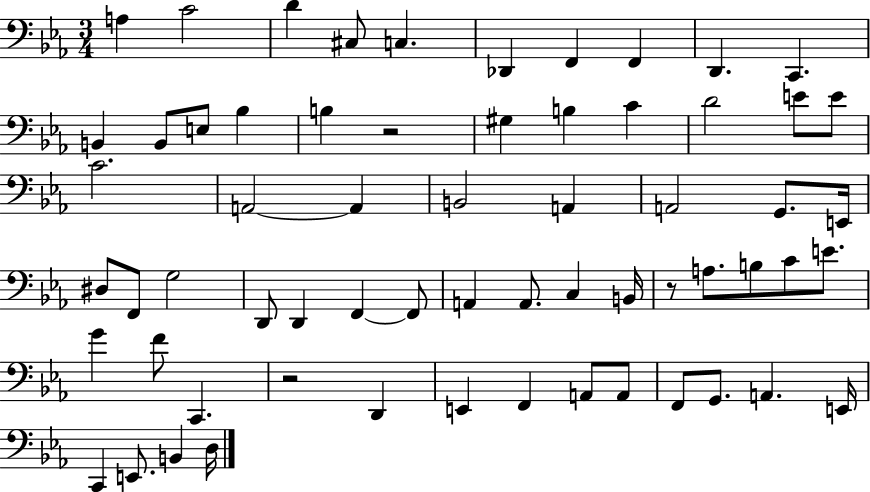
A3/q C4/h D4/q C#3/e C3/q. Db2/q F2/q F2/q D2/q. C2/q. B2/q B2/e E3/e Bb3/q B3/q R/h G#3/q B3/q C4/q D4/h E4/e E4/e C4/h. A2/h A2/q B2/h A2/q A2/h G2/e. E2/s D#3/e F2/e G3/h D2/e D2/q F2/q F2/e A2/q A2/e. C3/q B2/s R/e A3/e. B3/e C4/e E4/e. G4/q F4/e C2/q. R/h D2/q E2/q F2/q A2/e A2/e F2/e G2/e. A2/q. E2/s C2/q E2/e. B2/q D3/s